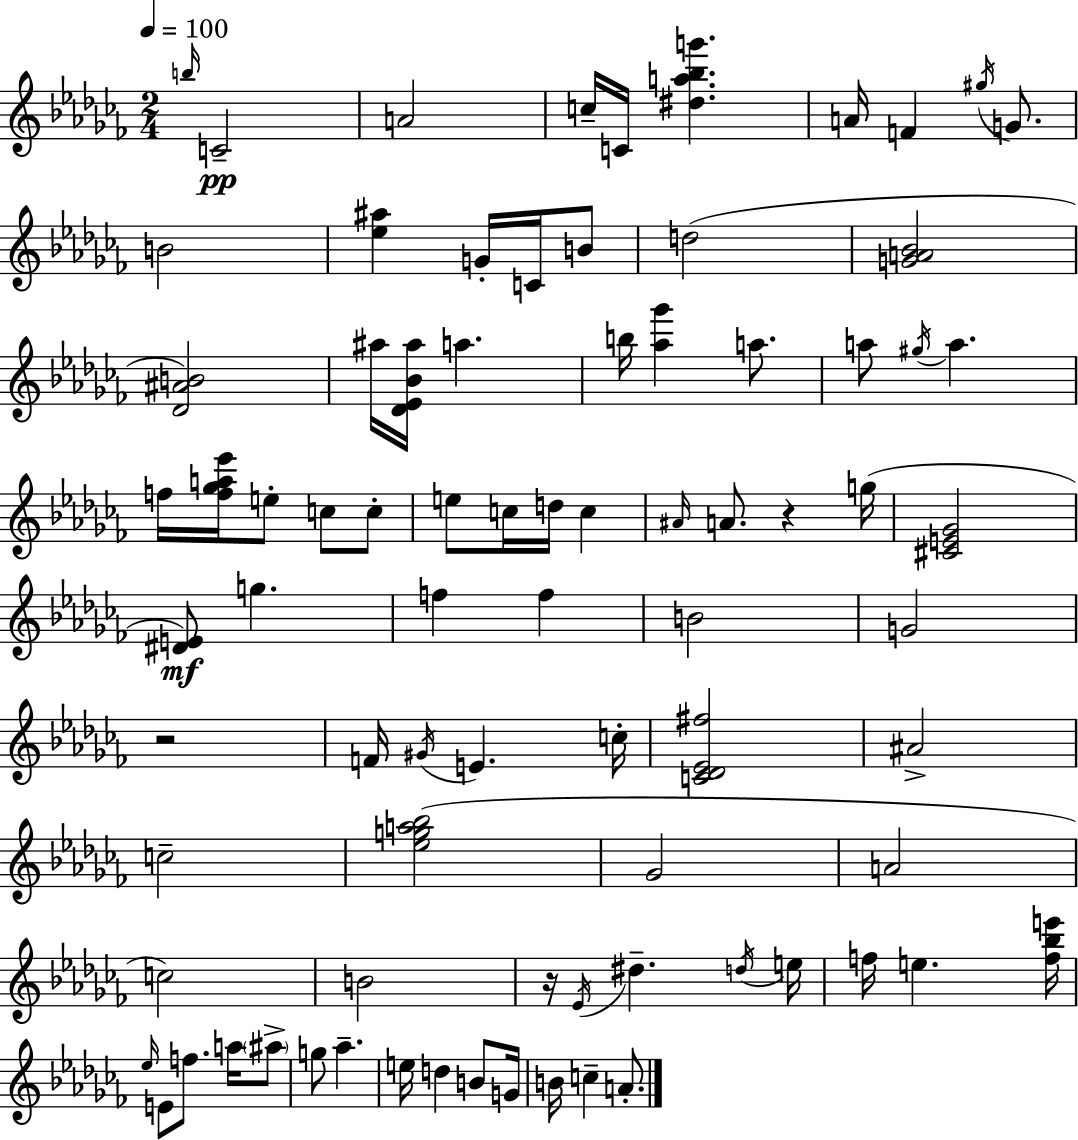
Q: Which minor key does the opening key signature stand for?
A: Ab minor